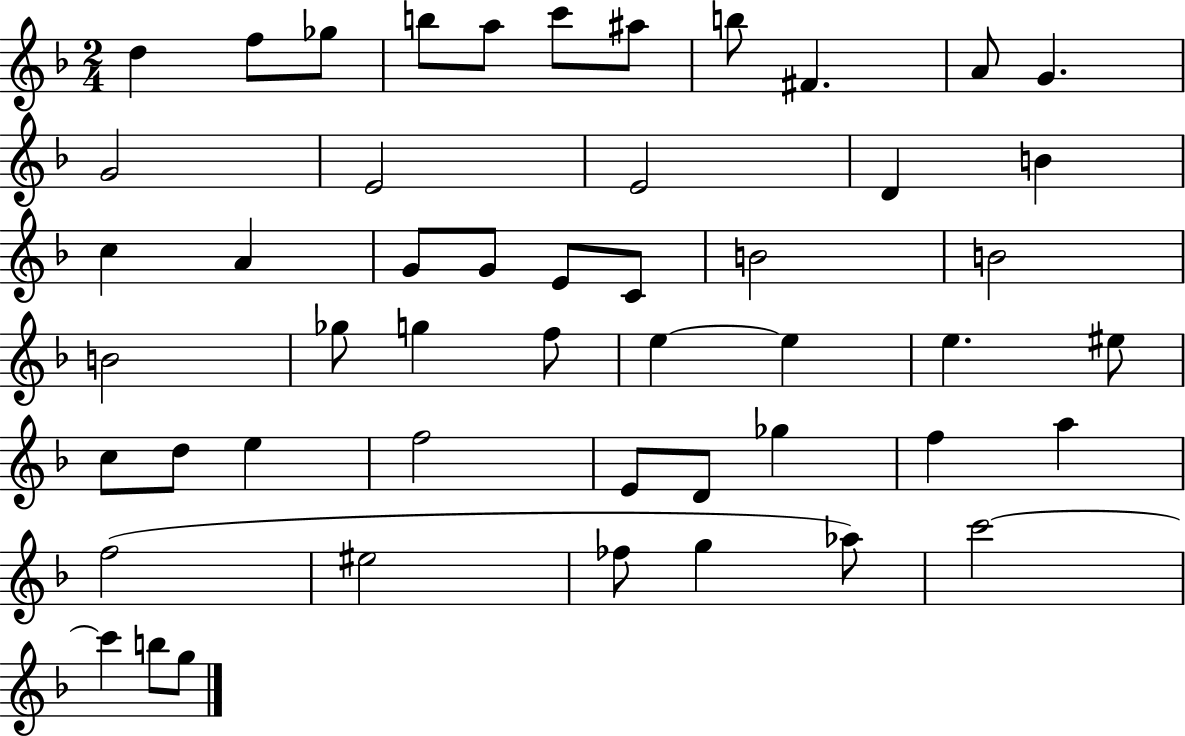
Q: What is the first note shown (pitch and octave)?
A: D5